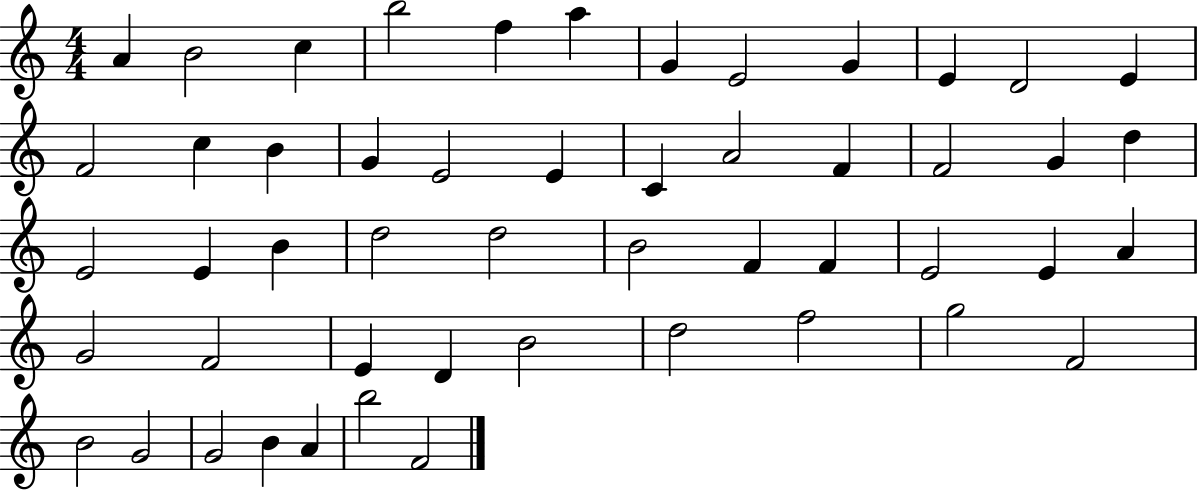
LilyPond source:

{
  \clef treble
  \numericTimeSignature
  \time 4/4
  \key c \major
  a'4 b'2 c''4 | b''2 f''4 a''4 | g'4 e'2 g'4 | e'4 d'2 e'4 | \break f'2 c''4 b'4 | g'4 e'2 e'4 | c'4 a'2 f'4 | f'2 g'4 d''4 | \break e'2 e'4 b'4 | d''2 d''2 | b'2 f'4 f'4 | e'2 e'4 a'4 | \break g'2 f'2 | e'4 d'4 b'2 | d''2 f''2 | g''2 f'2 | \break b'2 g'2 | g'2 b'4 a'4 | b''2 f'2 | \bar "|."
}